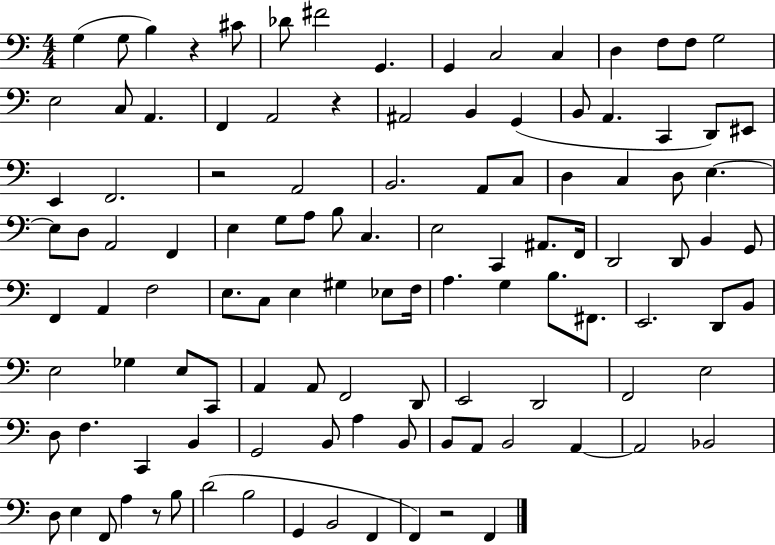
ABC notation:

X:1
T:
M:4/4
L:1/8
K:C clef=bass
(G,2 G, B,2) z2 ^C | _D ^F4 G,,3 | G,,2 C,4 C,2 | D,2 F, F, G,4 |
E,4 C, A,,3 | F,,2 A,,4 z2 | ^A,,4 B,,2 (G,,2 | B,, A,,3 C,,2 D,,) ^E,, |
E,,2 F,,6 | z4 A,,4 | B,,6 A,, C, | D,2 C,2 D, E,3- |
E, D, A,,4 F,,2 | E,2 G, A, B, C,3 | E,4 C,,2 ^A,,3/2 F,,/2 | D,,4 D,, B,,2 G,, |
F,,2 A,,2 F,4 | E,3/2 C, E,2 ^G,2 _E, F,/2 | A,3 G,2 B,3/2 ^F,,3/2 | E,,6 D,, B,, |
E,4 _G,2 E, C,, | A,,2 A,, F,,4 D,, | E,,4 D,,4 | F,,4 E,4 |
D, F,3 C,,2 B,,2 | G,,4 B,, A,2 B,, | B,, A,, B,,4 A,,2- | A,,4 _B,,4 |
D, E,2 F,, A,2 z B, | (D4 B,4 | G,,2 B,,4 F,,2 | F,,2) z4 F,,2 |]